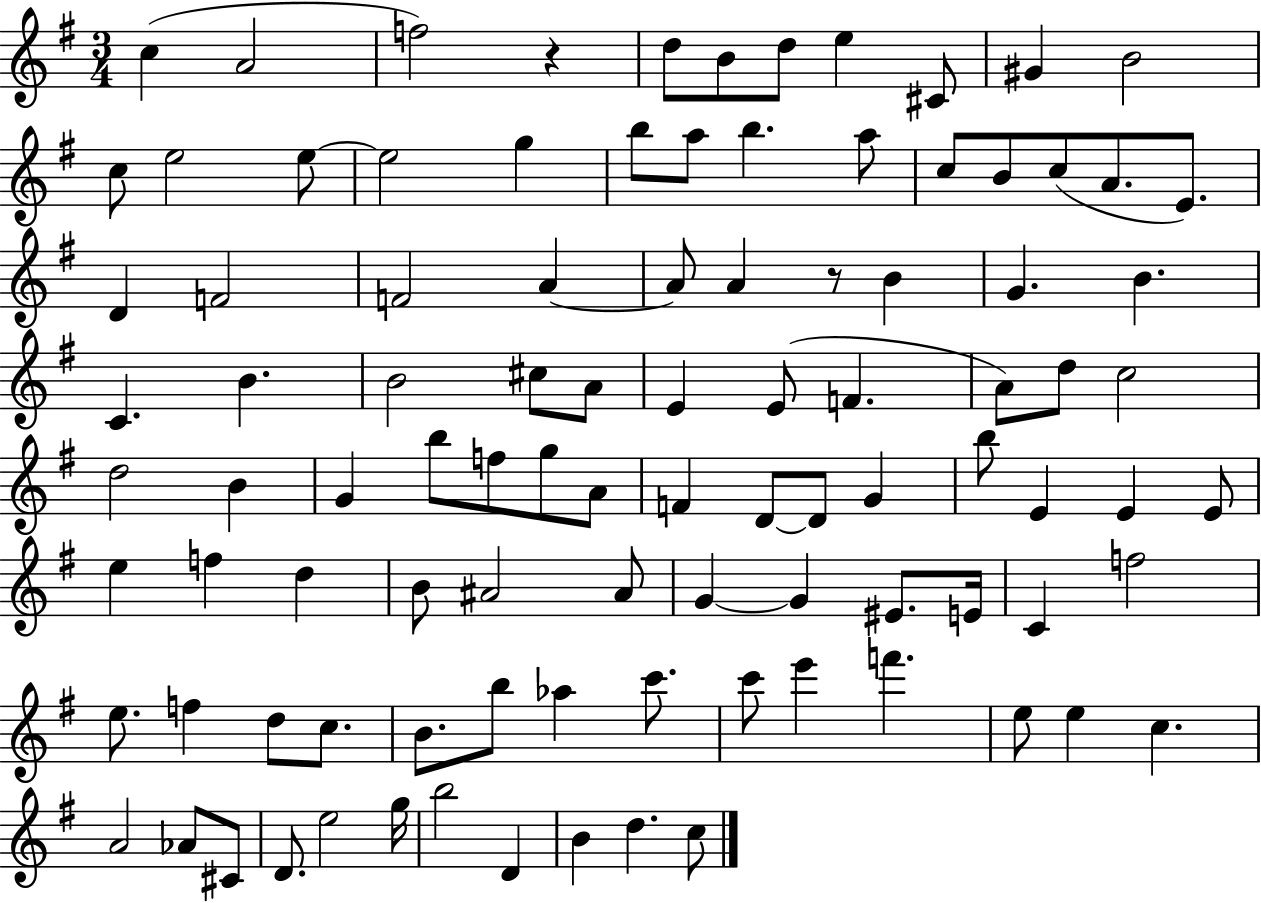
X:1
T:
M:3/4
L:1/8
K:G
(c2 A4 | =f4) z2 | d B d e2 ^C | ^G2 B4 |
c e4 e- | e4 g2 | b a b3 a | c B (c A3/2 E3/2) |
D2 =F4 | =F4 A2- | A A2 z B2 | G3 B3 |
C3 B3 | B4 ^c A | E2 (E =F3 | A) d c4 |
d4 B2 | G2 b =f g A | =F2 D- D G2 | b E2 E2 E |
e2 =f2 d2 | B ^A4 ^A | G2- G2 ^E3/2 =E/2 | C2 =f4 |
e3/2 =f2 d c3/2 | B3/2 b _a2 c'3/2 | c' e'2 =f'3 | e e2 c3 |
A4 _A ^C | D3/2 e4 g/2 | b4 D2 | B2 d3 c |]